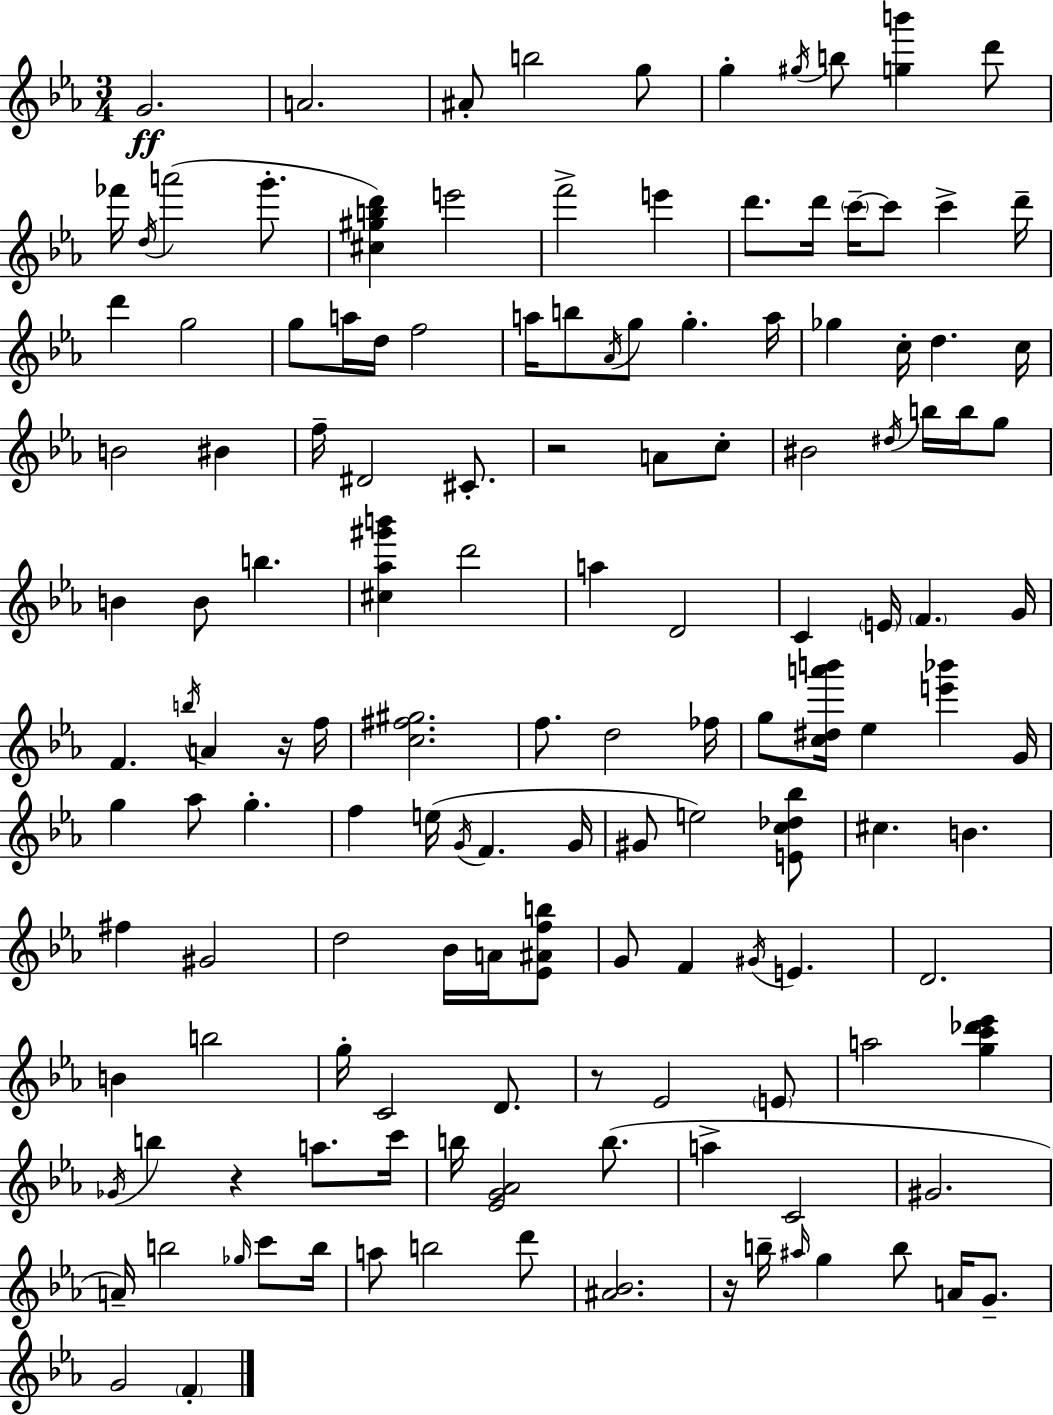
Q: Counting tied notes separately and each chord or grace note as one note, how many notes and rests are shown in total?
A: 141